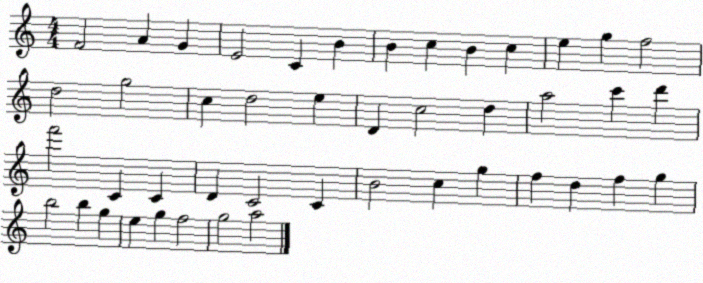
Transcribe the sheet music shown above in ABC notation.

X:1
T:
M:4/4
L:1/8
K:C
F4 A2 G2 | E4 C2 B2 | B2 c2 B2 c2 | e2 g2 f4 |
d4 g4 | c2 d4 e2 | D2 c4 d2 | a4 c'2 d'2 |
f'4 C2 C2 | D2 C4 C2 | B4 c2 g2 | f2 d2 f2 g2 |
b4 b2 g2 | e2 g2 f4 | g4 a4 |]